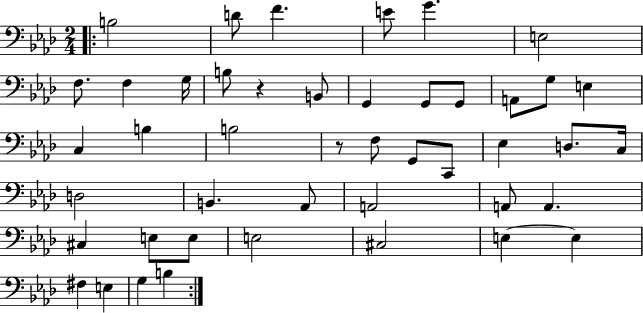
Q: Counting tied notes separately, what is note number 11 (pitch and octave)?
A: B2